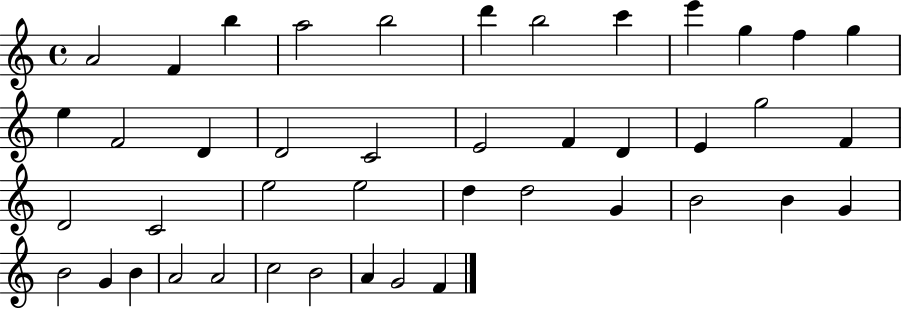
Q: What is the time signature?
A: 4/4